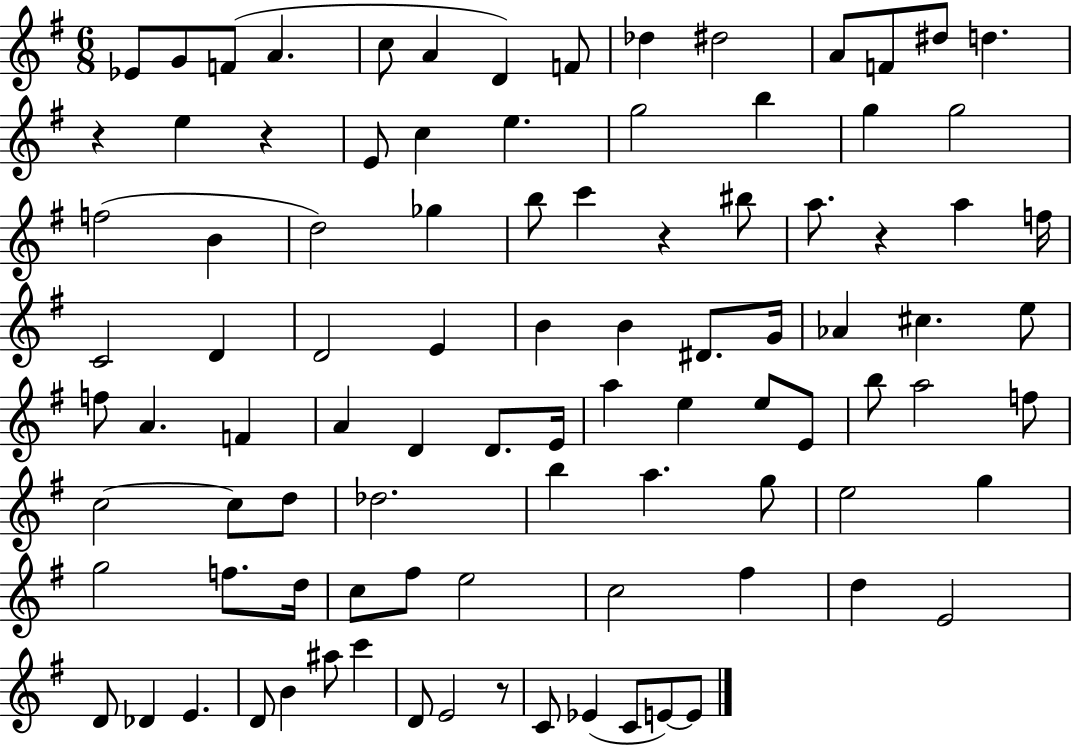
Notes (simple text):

Eb4/e G4/e F4/e A4/q. C5/e A4/q D4/q F4/e Db5/q D#5/h A4/e F4/e D#5/e D5/q. R/q E5/q R/q E4/e C5/q E5/q. G5/h B5/q G5/q G5/h F5/h B4/q D5/h Gb5/q B5/e C6/q R/q B#5/e A5/e. R/q A5/q F5/s C4/h D4/q D4/h E4/q B4/q B4/q D#4/e. G4/s Ab4/q C#5/q. E5/e F5/e A4/q. F4/q A4/q D4/q D4/e. E4/s A5/q E5/q E5/e E4/e B5/e A5/h F5/e C5/h C5/e D5/e Db5/h. B5/q A5/q. G5/e E5/h G5/q G5/h F5/e. D5/s C5/e F#5/e E5/h C5/h F#5/q D5/q E4/h D4/e Db4/q E4/q. D4/e B4/q A#5/e C6/q D4/e E4/h R/e C4/e Eb4/q C4/e E4/e E4/e